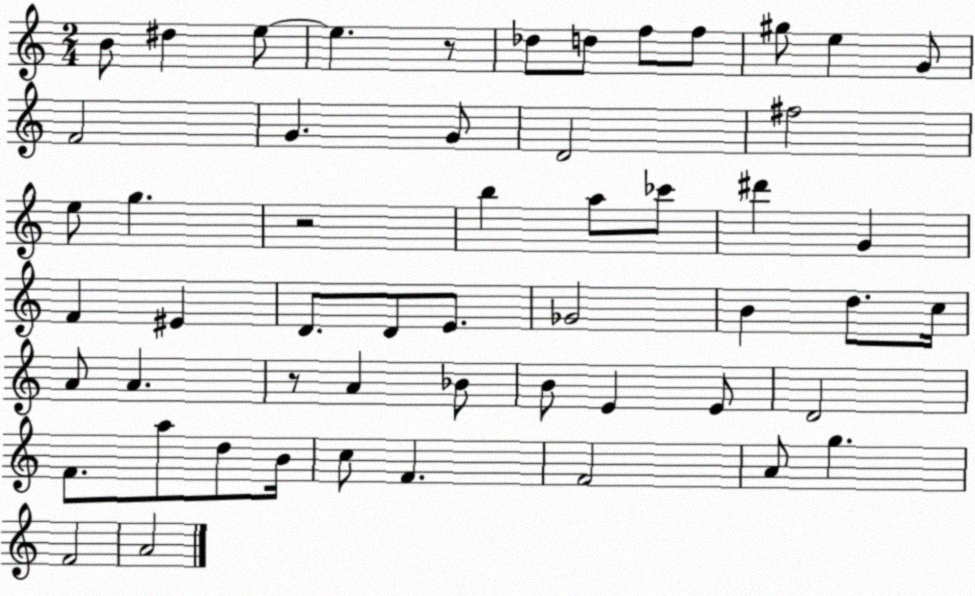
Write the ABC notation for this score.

X:1
T:
M:2/4
L:1/8
K:C
B ^d2 e- | e3 z | _d =d f f | ^g e2 =G |
F4 | G3 G | D4 | ^f4 |
e g3 | z4 | b2 a _c' | ^d'2 G2 |
F2 ^E2 | D3/2 D E3/2 | _G4 | B2 d3/2 c/2 |
A A3 | z A2 _B | B E2 E | D4 |
F3/2 a d B/2 | c F3 | F4 | A g3 |
F4 | A4 |]